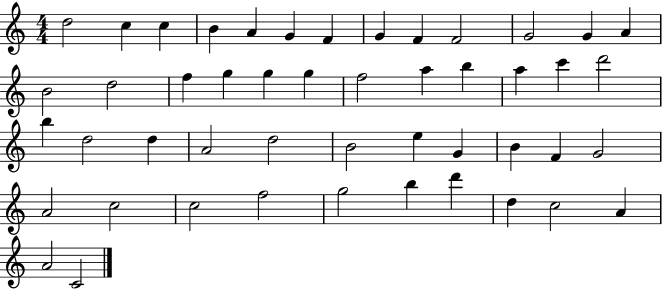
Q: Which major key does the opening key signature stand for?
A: C major